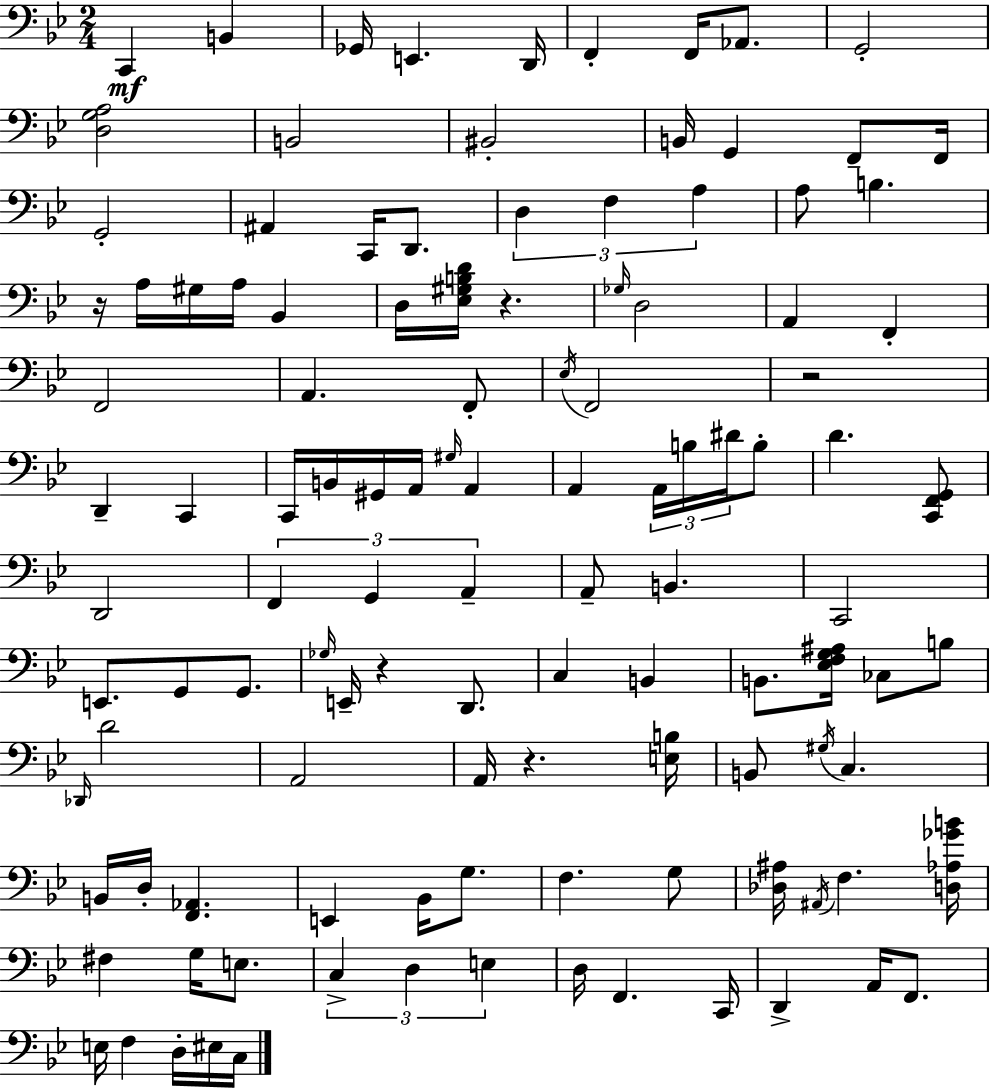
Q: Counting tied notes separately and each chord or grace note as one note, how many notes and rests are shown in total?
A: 116